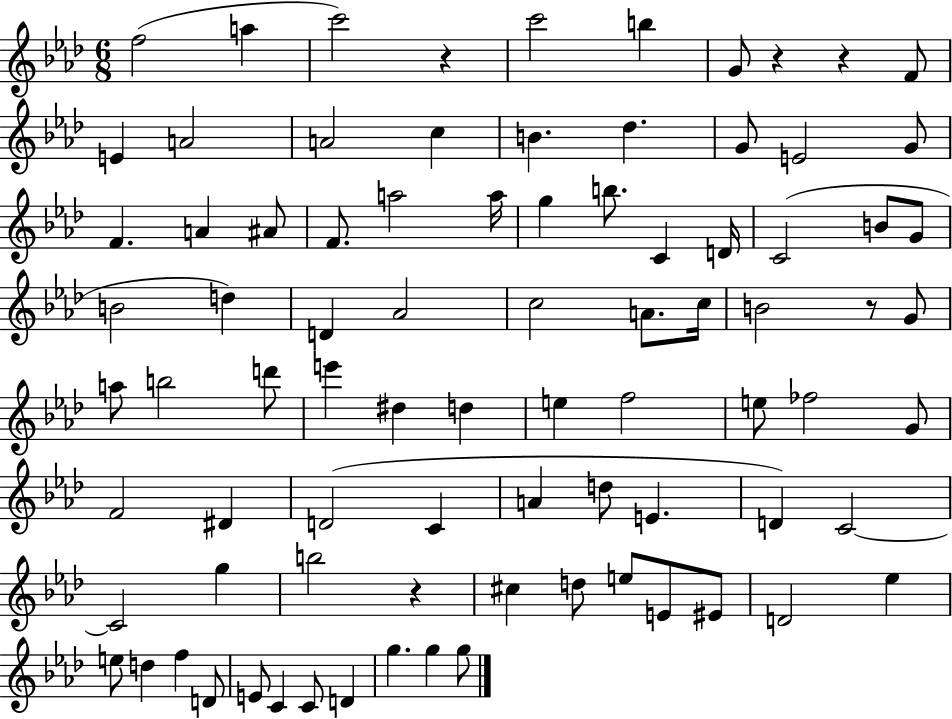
{
  \clef treble
  \numericTimeSignature
  \time 6/8
  \key aes \major
  f''2( a''4 | c'''2) r4 | c'''2 b''4 | g'8 r4 r4 f'8 | \break e'4 a'2 | a'2 c''4 | b'4. des''4. | g'8 e'2 g'8 | \break f'4. a'4 ais'8 | f'8. a''2 a''16 | g''4 b''8. c'4 d'16 | c'2( b'8 g'8 | \break b'2 d''4) | d'4 aes'2 | c''2 a'8. c''16 | b'2 r8 g'8 | \break a''8 b''2 d'''8 | e'''4 dis''4 d''4 | e''4 f''2 | e''8 fes''2 g'8 | \break f'2 dis'4 | d'2( c'4 | a'4 d''8 e'4. | d'4) c'2~ | \break c'2 g''4 | b''2 r4 | cis''4 d''8 e''8 e'8 eis'8 | d'2 ees''4 | \break e''8 d''4 f''4 d'8 | e'8 c'4 c'8 d'4 | g''4. g''4 g''8 | \bar "|."
}